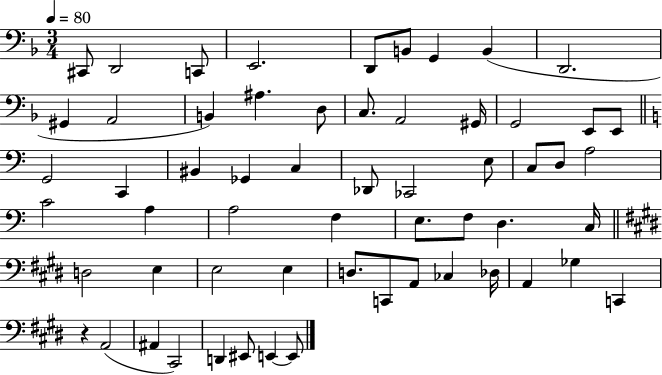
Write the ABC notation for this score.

X:1
T:
M:3/4
L:1/8
Q:1/4=80
K:F clef=bass
^C,, D,,4 =C,, | E,,6 | D,, =B,, G,,2 (=B,,2 | D,,6 |
^G,,2 A,,4 | =B,,2) ^A,3 D, | C,3/2 A,,4 ^G,,/2 | G,,4 E,, E,, ||
K:C clef=bass
G,,4 C,,2 | ^B,,2 _G,,2 C,2 | _D,, _C,,4 E, | C, D, A,4 |
C4 A,2 | A,4 F,2 | E,3/2 F, D,3 C,/2 ||
K:E clef=bass
=D,4 E,2 | E,4 E,2 | =D,3/2 =C,, A,, _C,2 _D,/2 | A,,2 _G,2 =C,,2 |
z2 (A,,4 | ^A,,2 C,,4) | =D,,2 ^E,, =E,,2- =E,, |]